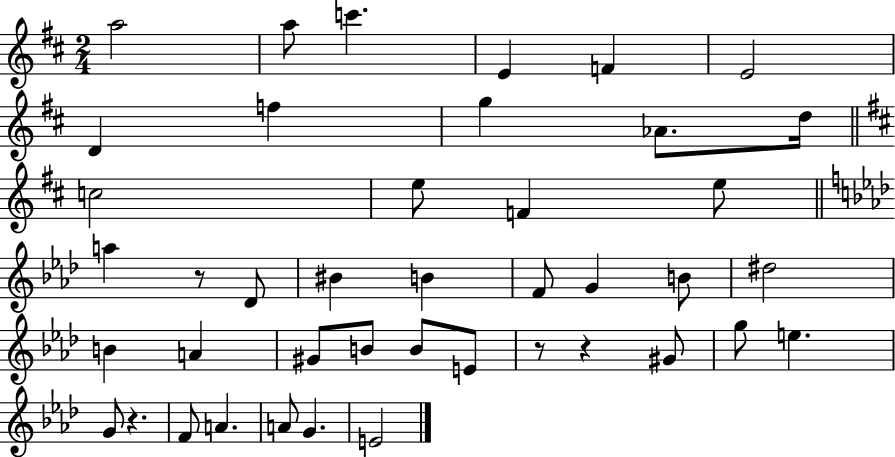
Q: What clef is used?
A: treble